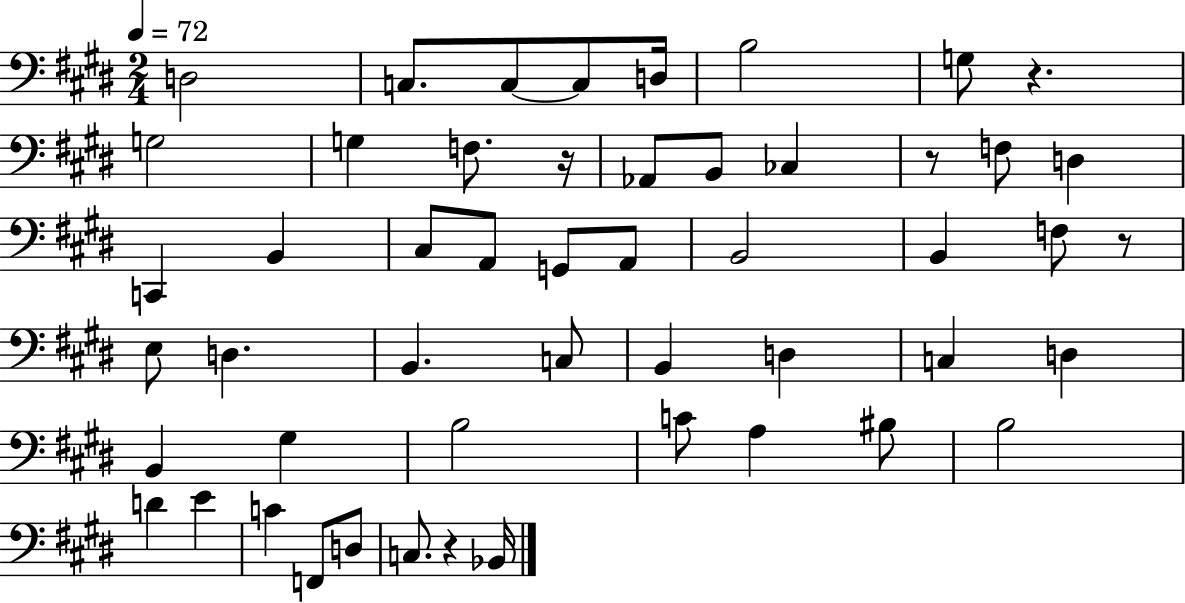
D3/h C3/e. C3/e C3/e D3/s B3/h G3/e R/q. G3/h G3/q F3/e. R/s Ab2/e B2/e Cb3/q R/e F3/e D3/q C2/q B2/q C#3/e A2/e G2/e A2/e B2/h B2/q F3/e R/e E3/e D3/q. B2/q. C3/e B2/q D3/q C3/q D3/q B2/q G#3/q B3/h C4/e A3/q B#3/e B3/h D4/q E4/q C4/q F2/e D3/e C3/e. R/q Bb2/s